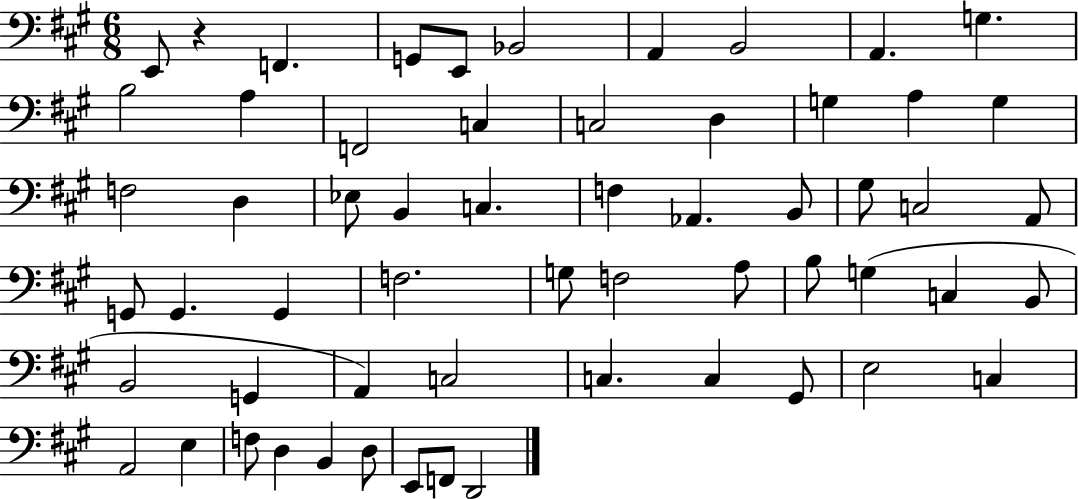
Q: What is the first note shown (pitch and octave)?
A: E2